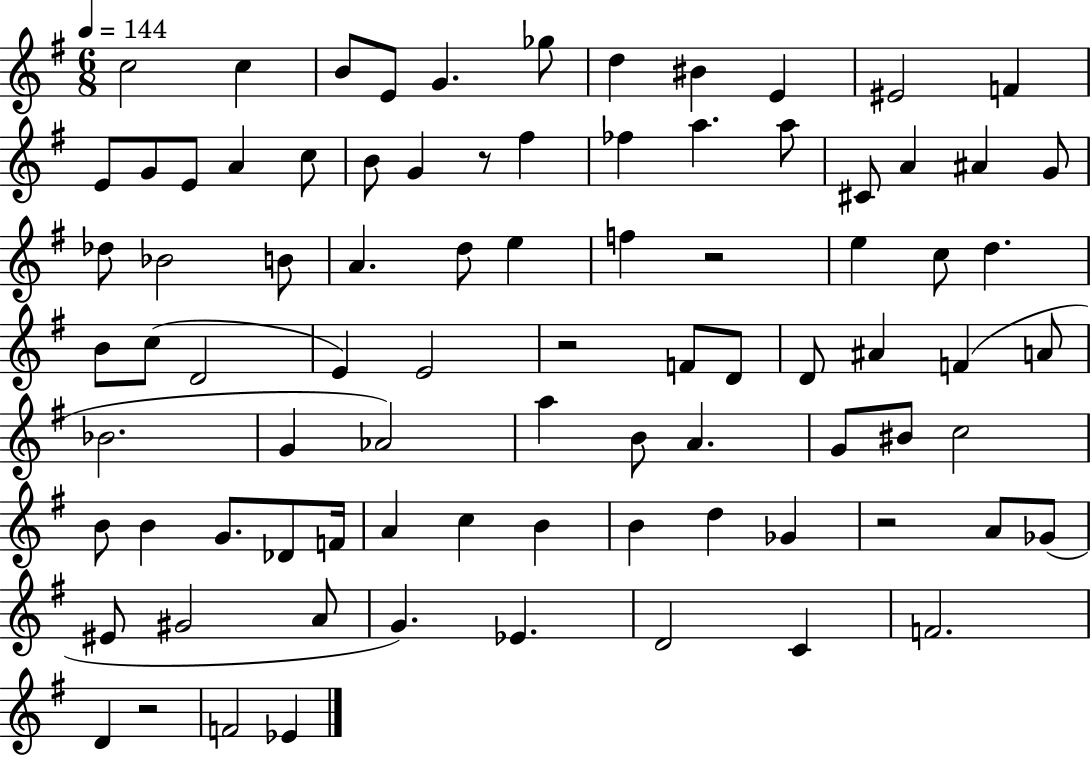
{
  \clef treble
  \numericTimeSignature
  \time 6/8
  \key g \major
  \tempo 4 = 144
  c''2 c''4 | b'8 e'8 g'4. ges''8 | d''4 bis'4 e'4 | eis'2 f'4 | \break e'8 g'8 e'8 a'4 c''8 | b'8 g'4 r8 fis''4 | fes''4 a''4. a''8 | cis'8 a'4 ais'4 g'8 | \break des''8 bes'2 b'8 | a'4. d''8 e''4 | f''4 r2 | e''4 c''8 d''4. | \break b'8 c''8( d'2 | e'4) e'2 | r2 f'8 d'8 | d'8 ais'4 f'4( a'8 | \break bes'2. | g'4 aes'2) | a''4 b'8 a'4. | g'8 bis'8 c''2 | \break b'8 b'4 g'8. des'8 f'16 | a'4 c''4 b'4 | b'4 d''4 ges'4 | r2 a'8 ges'8( | \break eis'8 gis'2 a'8 | g'4.) ees'4. | d'2 c'4 | f'2. | \break d'4 r2 | f'2 ees'4 | \bar "|."
}